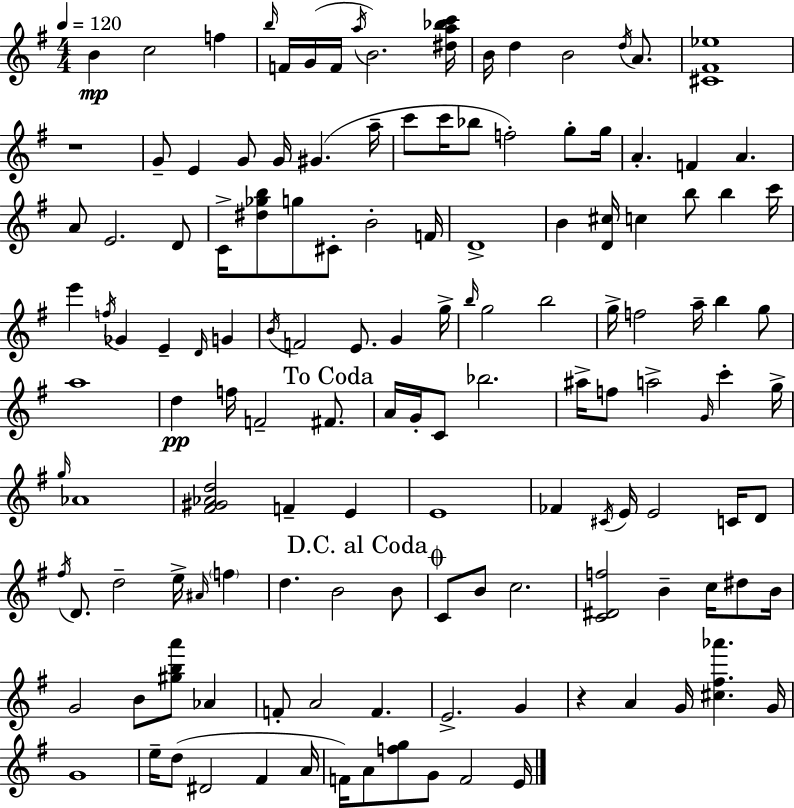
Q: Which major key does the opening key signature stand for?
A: G major